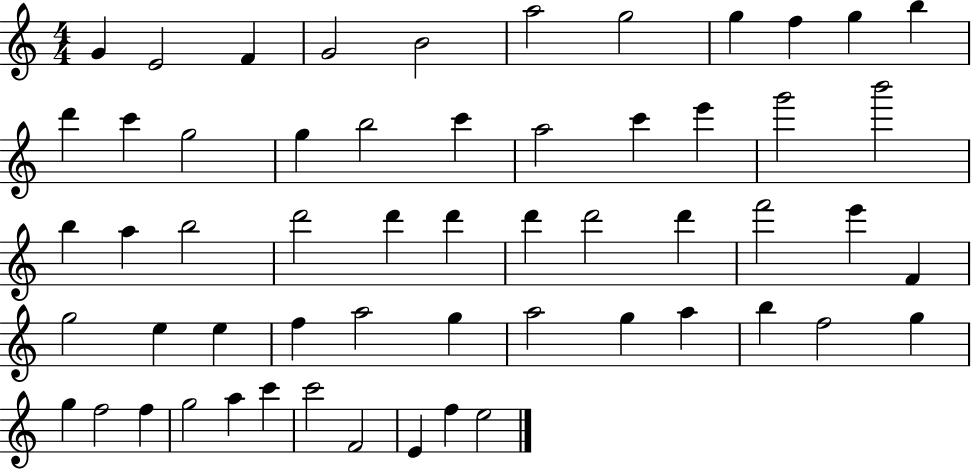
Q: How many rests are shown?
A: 0